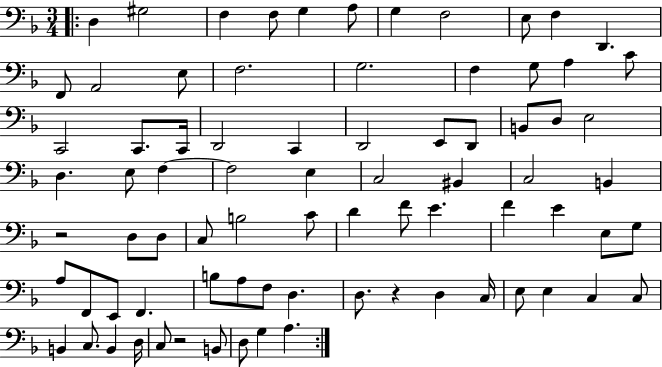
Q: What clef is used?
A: bass